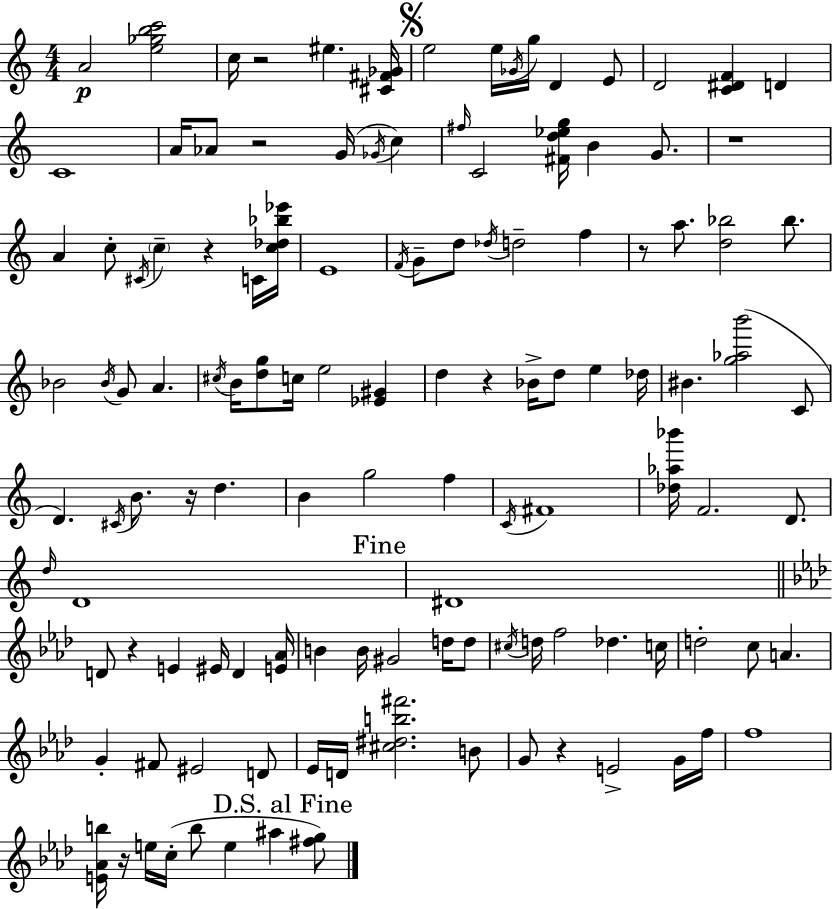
{
  \clef treble
  \numericTimeSignature
  \time 4/4
  \key c \major
  a'2\p <e'' ges'' b'' c'''>2 | c''16 r2 eis''4. <cis' fis' ges'>16 | \mark \markup { \musicglyph "scripts.segno" } e''2 e''16 \acciaccatura { ges'16 } g''16 d'4 e'8 | d'2 <c' dis' f'>4 d'4 | \break c'1 | a'16 aes'8 r2 g'16( \acciaccatura { ges'16 } c''4) | \grace { fis''16 } c'2 <fis' d'' ees'' g''>16 b'4 g'8. | r1 | \break a'4 c''8-. \acciaccatura { cis'16 } \parenthesize c''4-- r4 c'16 <c'' des'' bes'' ees'''>16 | e'1 | \acciaccatura { f'16 } g'8-- d''8 \acciaccatura { des''16 } d''2-- f''4 | r8 a''8. <d'' bes''>2 bes''8. | \break bes'2 \acciaccatura { bes'16 } g'8 a'4. | \acciaccatura { cis''16 } b'16 <d'' g''>8 c''16 e''2 <ees' gis'>4 | d''4 r4 bes'16-> d''8 e''4 des''16 | bis'4. <g'' aes'' b'''>2( c'8 | \break d'4.) \acciaccatura { cis'16 } b'8. r16 d''4. | b'4 g''2 f''4 | \acciaccatura { c'16 } fis'1 | <des'' aes'' bes'''>16 f'2. d'8. | \break \grace { d''16 } d'1 | \once \override Score.RehearsalMark.break-visibility = #begin-of-line-invisible \once \override Score.RehearsalMark.self-alignment-X = #RIGHT \mark "Fine" dis'1 | \bar "||" \break \key f \minor d'8 r4 e'4 eis'16 d'4 <e' aes'>16 | b'4 b'16 gis'2 d''16 d''8 | \acciaccatura { cis''16 } d''16 f''2 des''4. c''16 | d''2-. c''8 a'4. | \break g'4-. fis'8 eis'2 d'8 | ees'16 d'16 <cis'' dis'' b'' fis'''>2. b'8 | g'8 r4 e'2-> g'16 f''16 | f''1 | \break <e' aes' b''>16 r16 e''16 c''16-.( b''8 e''4 ais''4 <fis'' g''>8) | \once \override Score.RehearsalMark.break-visibility = #begin-of-line-invisible \once \override Score.RehearsalMark.self-alignment-X = #RIGHT \mark "D.S. al Fine" \bar "|."
}